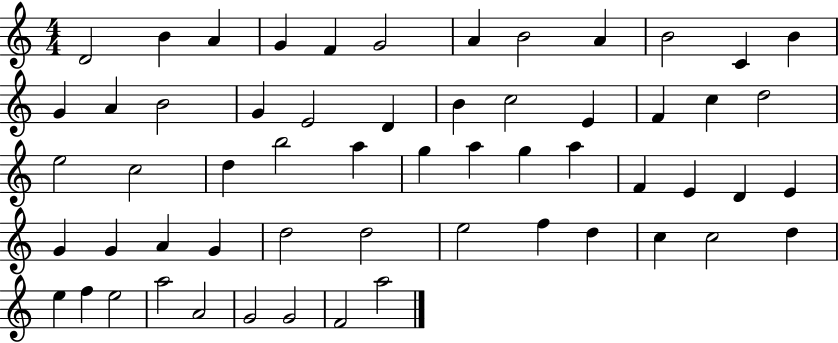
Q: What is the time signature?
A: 4/4